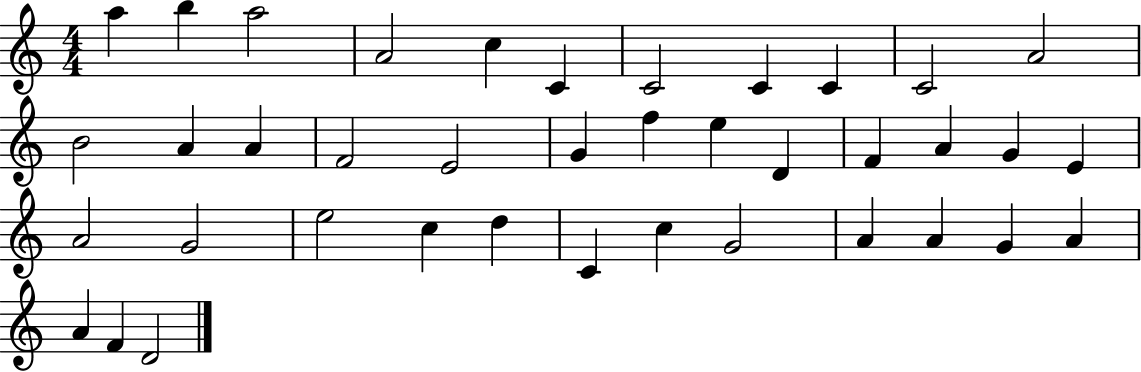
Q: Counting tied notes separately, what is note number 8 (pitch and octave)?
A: C4